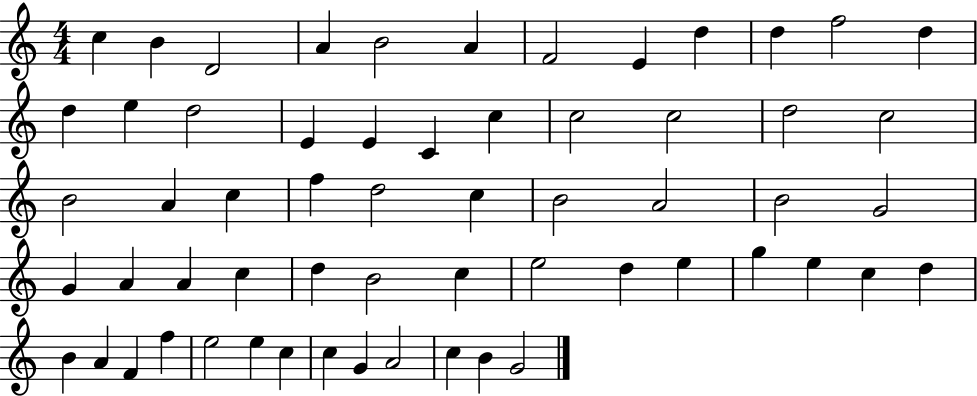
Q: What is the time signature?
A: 4/4